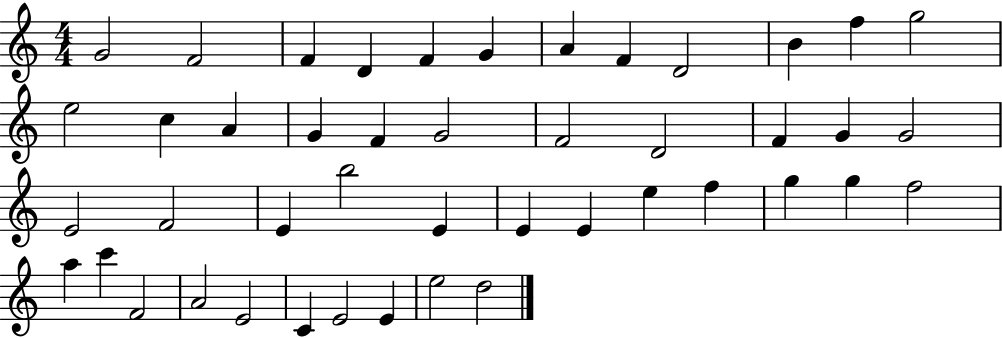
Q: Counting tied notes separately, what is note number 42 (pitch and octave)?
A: E4